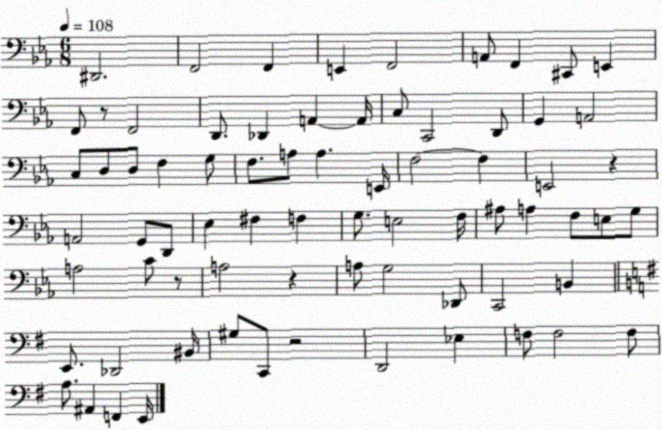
X:1
T:
M:6/8
L:1/8
Q:1/4=108
K:Eb clef=bass
^D,,6 | F,,4 F,,2 | =E,,2 F,,4 | =A,, F,,2 ^C,, =E,,2 |
F,, z F,,4 | D,,3/2 _D,,2 =A,,2- =A,,/2 | C, C,,4 D,, | G,,2 =A,,4 |
C, D, D, F,2 G, | F,3/2 =A, =A,3 =E,,/2 | F,4- F,2 | =E,,4 z2 |
=A,,4 G,, D,, | E,2 ^F,2 =F,2 | G,3/2 =E,4 F,/2 | ^A, =A,2 F, =E, G, |
=A,4 C z | =A,4 z2 | =A, G,4 _D,, | C,,4 =B,,2 ||
K:G clef=bass
E,,3/2 _D,,4 ^B,,/2 | ^G, C,, z4 | D,,4 _E,2 | =F, =F,4 =F, |
A,3/2 ^A,,2 =F,,2 E,,/2 |]